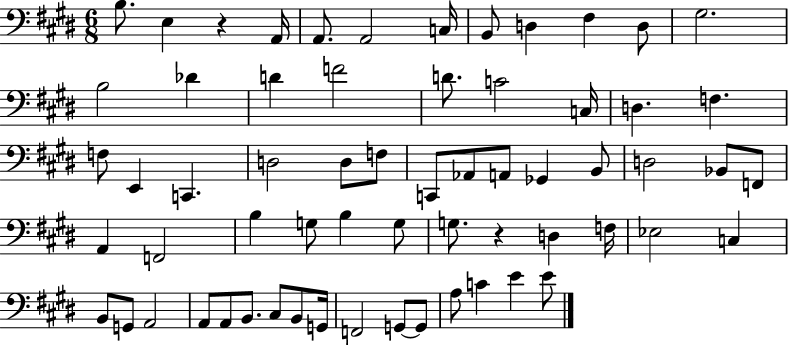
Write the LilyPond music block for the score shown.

{
  \clef bass
  \numericTimeSignature
  \time 6/8
  \key e \major
  b8. e4 r4 a,16 | a,8. a,2 c16 | b,8 d4 fis4 d8 | gis2. | \break b2 des'4 | d'4 f'2 | d'8. c'2 c16 | d4. f4. | \break f8 e,4 c,4. | d2 d8 f8 | c,8 aes,8 a,8 ges,4 b,8 | d2 bes,8 f,8 | \break a,4 f,2 | b4 g8 b4 g8 | g8. r4 d4 f16 | ees2 c4 | \break b,8 g,8 a,2 | a,8 a,8 b,8. cis8 b,8 g,16 | f,2 g,8~ g,8 | a8 c'4 e'4 e'8 | \break \bar "|."
}